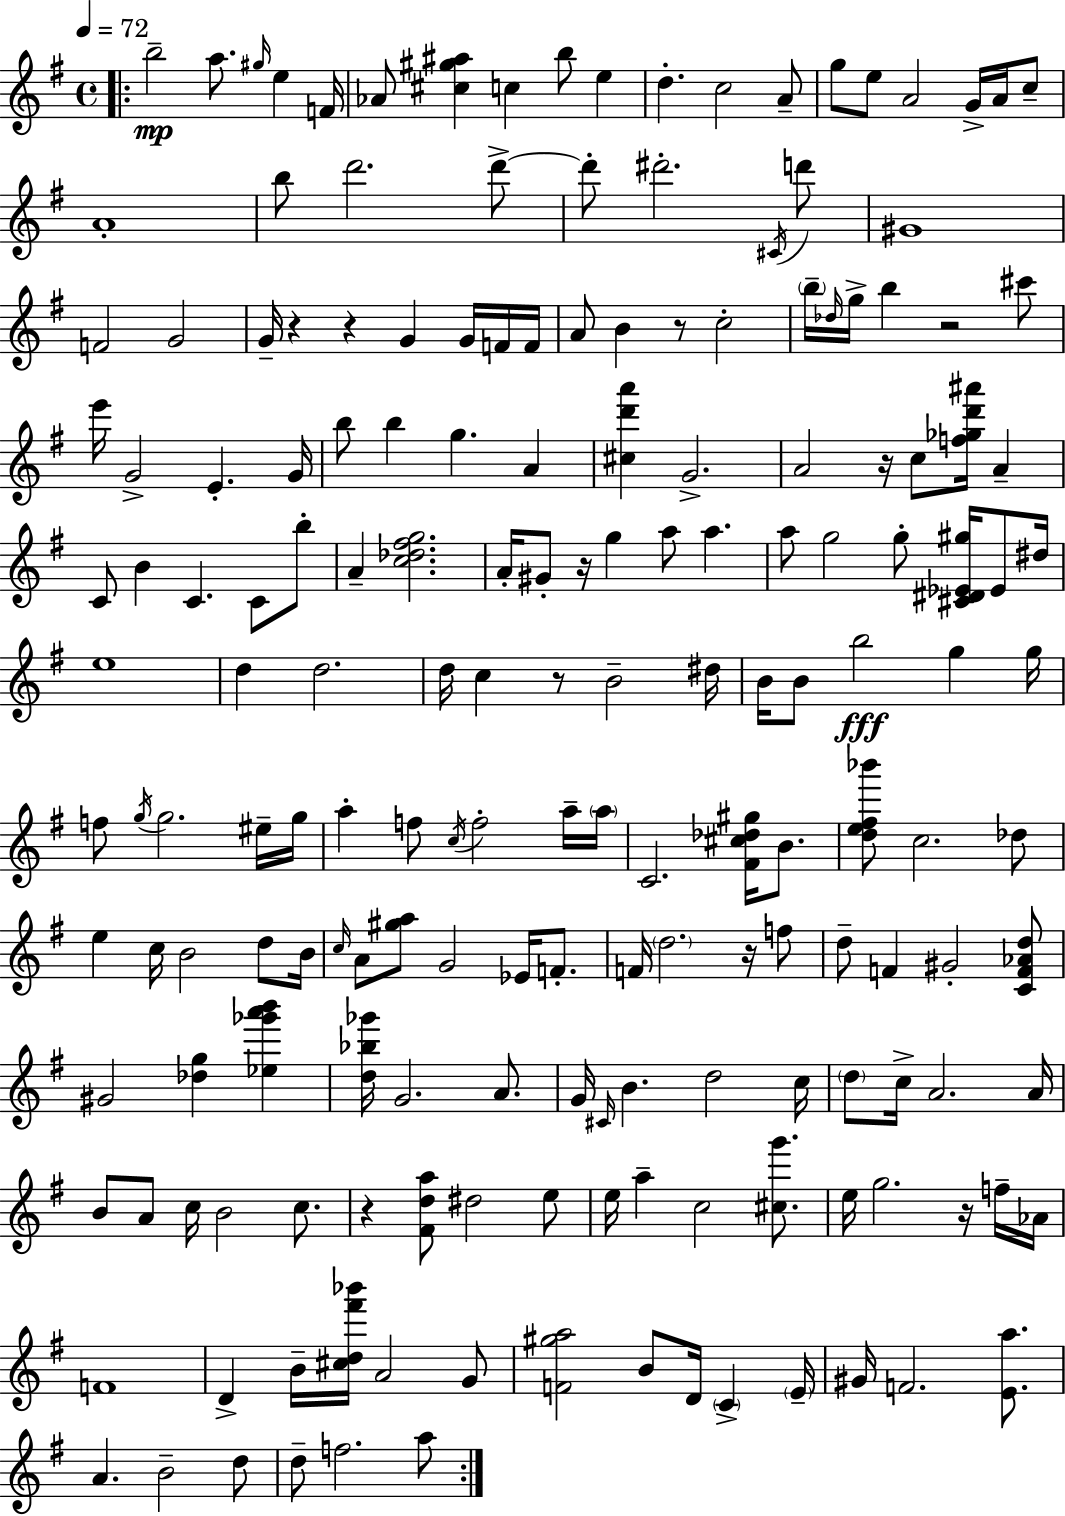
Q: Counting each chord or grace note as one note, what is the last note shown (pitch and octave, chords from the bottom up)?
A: A5